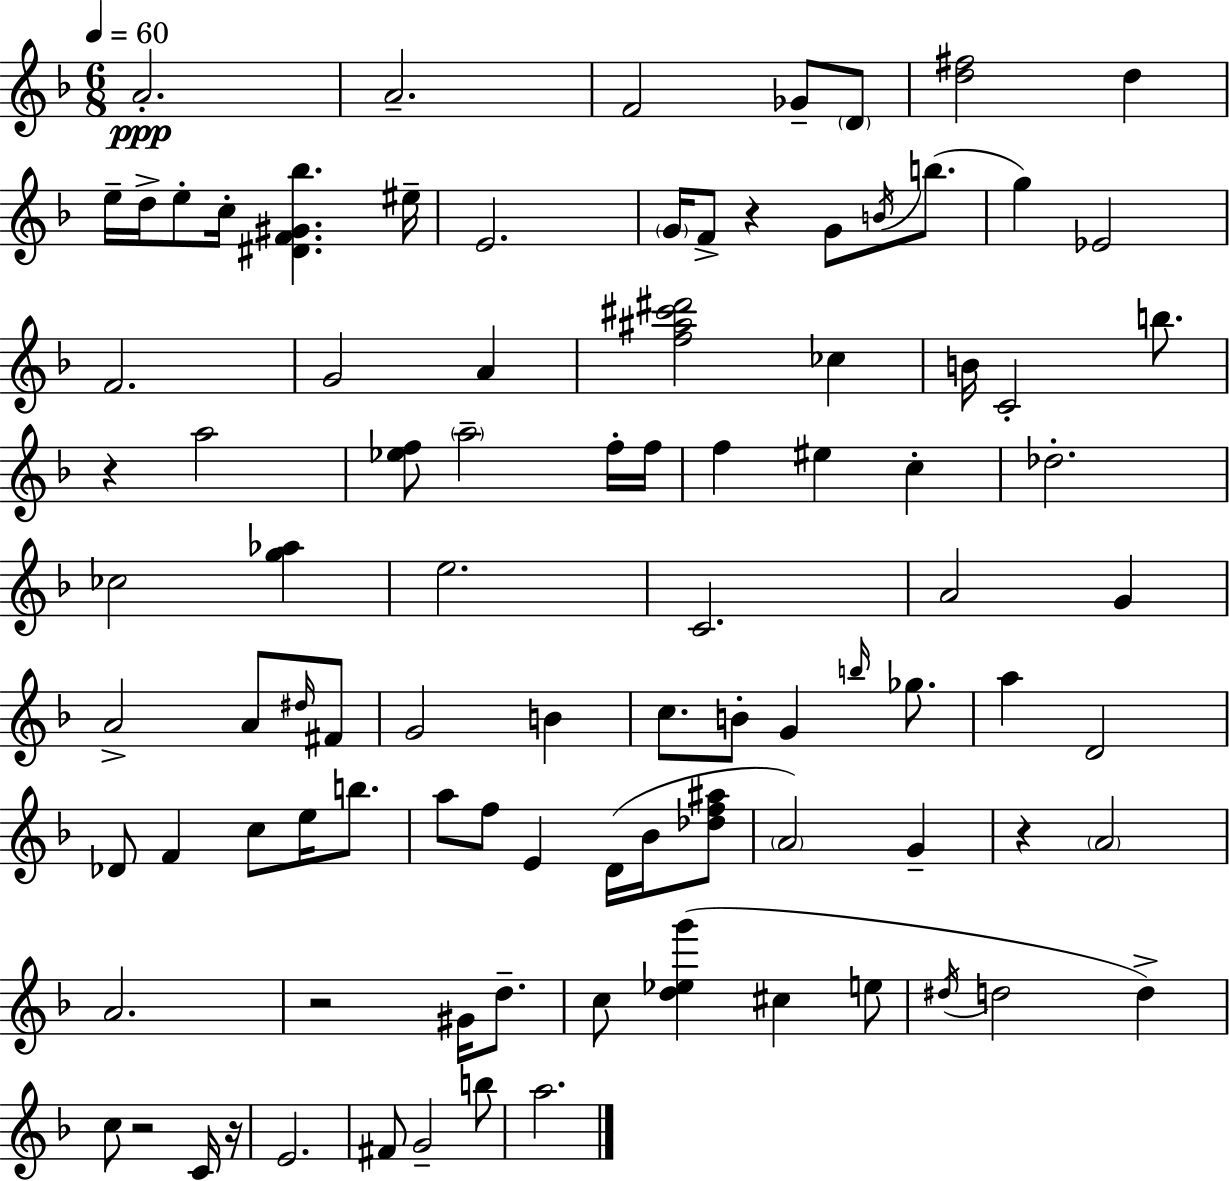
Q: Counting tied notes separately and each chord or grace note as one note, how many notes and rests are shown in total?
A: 94